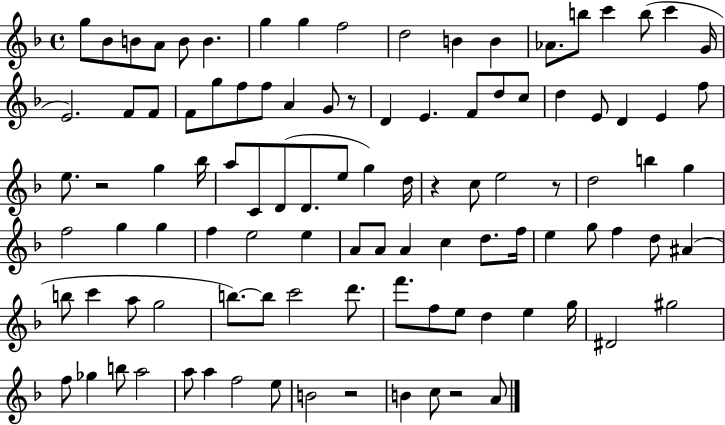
{
  \clef treble
  \time 4/4
  \defaultTimeSignature
  \key f \major
  g''8 bes'8 b'8 a'8 b'8 b'4. | g''4 g''4 f''2 | d''2 b'4 b'4 | aes'8. b''8 c'''4 b''8( c'''4 g'16 | \break e'2.) f'8 f'8 | f'8 g''8 f''8 f''8 a'4 g'8 r8 | d'4 e'4. f'8 d''8 c''8 | d''4 e'8 d'4 e'4 f''8 | \break e''8. r2 g''4 bes''16 | a''8 c'8 d'8( d'8. e''8 g''4) d''16 | r4 c''8 e''2 r8 | d''2 b''4 g''4 | \break f''2 g''4 g''4 | f''4 e''2 e''4 | a'8 a'8 a'4 c''4 d''8. f''16 | e''4 g''8 f''4 d''8 ais'4( | \break b''8 c'''4 a''8 g''2 | b''8.~) b''8 c'''2 d'''8. | f'''8. f''8 e''8 d''4 e''4 g''16 | dis'2 gis''2 | \break f''8 ges''4 b''8 a''2 | a''8 a''4 f''2 e''8 | b'2 r2 | b'4 c''8 r2 a'8 | \break \bar "|."
}